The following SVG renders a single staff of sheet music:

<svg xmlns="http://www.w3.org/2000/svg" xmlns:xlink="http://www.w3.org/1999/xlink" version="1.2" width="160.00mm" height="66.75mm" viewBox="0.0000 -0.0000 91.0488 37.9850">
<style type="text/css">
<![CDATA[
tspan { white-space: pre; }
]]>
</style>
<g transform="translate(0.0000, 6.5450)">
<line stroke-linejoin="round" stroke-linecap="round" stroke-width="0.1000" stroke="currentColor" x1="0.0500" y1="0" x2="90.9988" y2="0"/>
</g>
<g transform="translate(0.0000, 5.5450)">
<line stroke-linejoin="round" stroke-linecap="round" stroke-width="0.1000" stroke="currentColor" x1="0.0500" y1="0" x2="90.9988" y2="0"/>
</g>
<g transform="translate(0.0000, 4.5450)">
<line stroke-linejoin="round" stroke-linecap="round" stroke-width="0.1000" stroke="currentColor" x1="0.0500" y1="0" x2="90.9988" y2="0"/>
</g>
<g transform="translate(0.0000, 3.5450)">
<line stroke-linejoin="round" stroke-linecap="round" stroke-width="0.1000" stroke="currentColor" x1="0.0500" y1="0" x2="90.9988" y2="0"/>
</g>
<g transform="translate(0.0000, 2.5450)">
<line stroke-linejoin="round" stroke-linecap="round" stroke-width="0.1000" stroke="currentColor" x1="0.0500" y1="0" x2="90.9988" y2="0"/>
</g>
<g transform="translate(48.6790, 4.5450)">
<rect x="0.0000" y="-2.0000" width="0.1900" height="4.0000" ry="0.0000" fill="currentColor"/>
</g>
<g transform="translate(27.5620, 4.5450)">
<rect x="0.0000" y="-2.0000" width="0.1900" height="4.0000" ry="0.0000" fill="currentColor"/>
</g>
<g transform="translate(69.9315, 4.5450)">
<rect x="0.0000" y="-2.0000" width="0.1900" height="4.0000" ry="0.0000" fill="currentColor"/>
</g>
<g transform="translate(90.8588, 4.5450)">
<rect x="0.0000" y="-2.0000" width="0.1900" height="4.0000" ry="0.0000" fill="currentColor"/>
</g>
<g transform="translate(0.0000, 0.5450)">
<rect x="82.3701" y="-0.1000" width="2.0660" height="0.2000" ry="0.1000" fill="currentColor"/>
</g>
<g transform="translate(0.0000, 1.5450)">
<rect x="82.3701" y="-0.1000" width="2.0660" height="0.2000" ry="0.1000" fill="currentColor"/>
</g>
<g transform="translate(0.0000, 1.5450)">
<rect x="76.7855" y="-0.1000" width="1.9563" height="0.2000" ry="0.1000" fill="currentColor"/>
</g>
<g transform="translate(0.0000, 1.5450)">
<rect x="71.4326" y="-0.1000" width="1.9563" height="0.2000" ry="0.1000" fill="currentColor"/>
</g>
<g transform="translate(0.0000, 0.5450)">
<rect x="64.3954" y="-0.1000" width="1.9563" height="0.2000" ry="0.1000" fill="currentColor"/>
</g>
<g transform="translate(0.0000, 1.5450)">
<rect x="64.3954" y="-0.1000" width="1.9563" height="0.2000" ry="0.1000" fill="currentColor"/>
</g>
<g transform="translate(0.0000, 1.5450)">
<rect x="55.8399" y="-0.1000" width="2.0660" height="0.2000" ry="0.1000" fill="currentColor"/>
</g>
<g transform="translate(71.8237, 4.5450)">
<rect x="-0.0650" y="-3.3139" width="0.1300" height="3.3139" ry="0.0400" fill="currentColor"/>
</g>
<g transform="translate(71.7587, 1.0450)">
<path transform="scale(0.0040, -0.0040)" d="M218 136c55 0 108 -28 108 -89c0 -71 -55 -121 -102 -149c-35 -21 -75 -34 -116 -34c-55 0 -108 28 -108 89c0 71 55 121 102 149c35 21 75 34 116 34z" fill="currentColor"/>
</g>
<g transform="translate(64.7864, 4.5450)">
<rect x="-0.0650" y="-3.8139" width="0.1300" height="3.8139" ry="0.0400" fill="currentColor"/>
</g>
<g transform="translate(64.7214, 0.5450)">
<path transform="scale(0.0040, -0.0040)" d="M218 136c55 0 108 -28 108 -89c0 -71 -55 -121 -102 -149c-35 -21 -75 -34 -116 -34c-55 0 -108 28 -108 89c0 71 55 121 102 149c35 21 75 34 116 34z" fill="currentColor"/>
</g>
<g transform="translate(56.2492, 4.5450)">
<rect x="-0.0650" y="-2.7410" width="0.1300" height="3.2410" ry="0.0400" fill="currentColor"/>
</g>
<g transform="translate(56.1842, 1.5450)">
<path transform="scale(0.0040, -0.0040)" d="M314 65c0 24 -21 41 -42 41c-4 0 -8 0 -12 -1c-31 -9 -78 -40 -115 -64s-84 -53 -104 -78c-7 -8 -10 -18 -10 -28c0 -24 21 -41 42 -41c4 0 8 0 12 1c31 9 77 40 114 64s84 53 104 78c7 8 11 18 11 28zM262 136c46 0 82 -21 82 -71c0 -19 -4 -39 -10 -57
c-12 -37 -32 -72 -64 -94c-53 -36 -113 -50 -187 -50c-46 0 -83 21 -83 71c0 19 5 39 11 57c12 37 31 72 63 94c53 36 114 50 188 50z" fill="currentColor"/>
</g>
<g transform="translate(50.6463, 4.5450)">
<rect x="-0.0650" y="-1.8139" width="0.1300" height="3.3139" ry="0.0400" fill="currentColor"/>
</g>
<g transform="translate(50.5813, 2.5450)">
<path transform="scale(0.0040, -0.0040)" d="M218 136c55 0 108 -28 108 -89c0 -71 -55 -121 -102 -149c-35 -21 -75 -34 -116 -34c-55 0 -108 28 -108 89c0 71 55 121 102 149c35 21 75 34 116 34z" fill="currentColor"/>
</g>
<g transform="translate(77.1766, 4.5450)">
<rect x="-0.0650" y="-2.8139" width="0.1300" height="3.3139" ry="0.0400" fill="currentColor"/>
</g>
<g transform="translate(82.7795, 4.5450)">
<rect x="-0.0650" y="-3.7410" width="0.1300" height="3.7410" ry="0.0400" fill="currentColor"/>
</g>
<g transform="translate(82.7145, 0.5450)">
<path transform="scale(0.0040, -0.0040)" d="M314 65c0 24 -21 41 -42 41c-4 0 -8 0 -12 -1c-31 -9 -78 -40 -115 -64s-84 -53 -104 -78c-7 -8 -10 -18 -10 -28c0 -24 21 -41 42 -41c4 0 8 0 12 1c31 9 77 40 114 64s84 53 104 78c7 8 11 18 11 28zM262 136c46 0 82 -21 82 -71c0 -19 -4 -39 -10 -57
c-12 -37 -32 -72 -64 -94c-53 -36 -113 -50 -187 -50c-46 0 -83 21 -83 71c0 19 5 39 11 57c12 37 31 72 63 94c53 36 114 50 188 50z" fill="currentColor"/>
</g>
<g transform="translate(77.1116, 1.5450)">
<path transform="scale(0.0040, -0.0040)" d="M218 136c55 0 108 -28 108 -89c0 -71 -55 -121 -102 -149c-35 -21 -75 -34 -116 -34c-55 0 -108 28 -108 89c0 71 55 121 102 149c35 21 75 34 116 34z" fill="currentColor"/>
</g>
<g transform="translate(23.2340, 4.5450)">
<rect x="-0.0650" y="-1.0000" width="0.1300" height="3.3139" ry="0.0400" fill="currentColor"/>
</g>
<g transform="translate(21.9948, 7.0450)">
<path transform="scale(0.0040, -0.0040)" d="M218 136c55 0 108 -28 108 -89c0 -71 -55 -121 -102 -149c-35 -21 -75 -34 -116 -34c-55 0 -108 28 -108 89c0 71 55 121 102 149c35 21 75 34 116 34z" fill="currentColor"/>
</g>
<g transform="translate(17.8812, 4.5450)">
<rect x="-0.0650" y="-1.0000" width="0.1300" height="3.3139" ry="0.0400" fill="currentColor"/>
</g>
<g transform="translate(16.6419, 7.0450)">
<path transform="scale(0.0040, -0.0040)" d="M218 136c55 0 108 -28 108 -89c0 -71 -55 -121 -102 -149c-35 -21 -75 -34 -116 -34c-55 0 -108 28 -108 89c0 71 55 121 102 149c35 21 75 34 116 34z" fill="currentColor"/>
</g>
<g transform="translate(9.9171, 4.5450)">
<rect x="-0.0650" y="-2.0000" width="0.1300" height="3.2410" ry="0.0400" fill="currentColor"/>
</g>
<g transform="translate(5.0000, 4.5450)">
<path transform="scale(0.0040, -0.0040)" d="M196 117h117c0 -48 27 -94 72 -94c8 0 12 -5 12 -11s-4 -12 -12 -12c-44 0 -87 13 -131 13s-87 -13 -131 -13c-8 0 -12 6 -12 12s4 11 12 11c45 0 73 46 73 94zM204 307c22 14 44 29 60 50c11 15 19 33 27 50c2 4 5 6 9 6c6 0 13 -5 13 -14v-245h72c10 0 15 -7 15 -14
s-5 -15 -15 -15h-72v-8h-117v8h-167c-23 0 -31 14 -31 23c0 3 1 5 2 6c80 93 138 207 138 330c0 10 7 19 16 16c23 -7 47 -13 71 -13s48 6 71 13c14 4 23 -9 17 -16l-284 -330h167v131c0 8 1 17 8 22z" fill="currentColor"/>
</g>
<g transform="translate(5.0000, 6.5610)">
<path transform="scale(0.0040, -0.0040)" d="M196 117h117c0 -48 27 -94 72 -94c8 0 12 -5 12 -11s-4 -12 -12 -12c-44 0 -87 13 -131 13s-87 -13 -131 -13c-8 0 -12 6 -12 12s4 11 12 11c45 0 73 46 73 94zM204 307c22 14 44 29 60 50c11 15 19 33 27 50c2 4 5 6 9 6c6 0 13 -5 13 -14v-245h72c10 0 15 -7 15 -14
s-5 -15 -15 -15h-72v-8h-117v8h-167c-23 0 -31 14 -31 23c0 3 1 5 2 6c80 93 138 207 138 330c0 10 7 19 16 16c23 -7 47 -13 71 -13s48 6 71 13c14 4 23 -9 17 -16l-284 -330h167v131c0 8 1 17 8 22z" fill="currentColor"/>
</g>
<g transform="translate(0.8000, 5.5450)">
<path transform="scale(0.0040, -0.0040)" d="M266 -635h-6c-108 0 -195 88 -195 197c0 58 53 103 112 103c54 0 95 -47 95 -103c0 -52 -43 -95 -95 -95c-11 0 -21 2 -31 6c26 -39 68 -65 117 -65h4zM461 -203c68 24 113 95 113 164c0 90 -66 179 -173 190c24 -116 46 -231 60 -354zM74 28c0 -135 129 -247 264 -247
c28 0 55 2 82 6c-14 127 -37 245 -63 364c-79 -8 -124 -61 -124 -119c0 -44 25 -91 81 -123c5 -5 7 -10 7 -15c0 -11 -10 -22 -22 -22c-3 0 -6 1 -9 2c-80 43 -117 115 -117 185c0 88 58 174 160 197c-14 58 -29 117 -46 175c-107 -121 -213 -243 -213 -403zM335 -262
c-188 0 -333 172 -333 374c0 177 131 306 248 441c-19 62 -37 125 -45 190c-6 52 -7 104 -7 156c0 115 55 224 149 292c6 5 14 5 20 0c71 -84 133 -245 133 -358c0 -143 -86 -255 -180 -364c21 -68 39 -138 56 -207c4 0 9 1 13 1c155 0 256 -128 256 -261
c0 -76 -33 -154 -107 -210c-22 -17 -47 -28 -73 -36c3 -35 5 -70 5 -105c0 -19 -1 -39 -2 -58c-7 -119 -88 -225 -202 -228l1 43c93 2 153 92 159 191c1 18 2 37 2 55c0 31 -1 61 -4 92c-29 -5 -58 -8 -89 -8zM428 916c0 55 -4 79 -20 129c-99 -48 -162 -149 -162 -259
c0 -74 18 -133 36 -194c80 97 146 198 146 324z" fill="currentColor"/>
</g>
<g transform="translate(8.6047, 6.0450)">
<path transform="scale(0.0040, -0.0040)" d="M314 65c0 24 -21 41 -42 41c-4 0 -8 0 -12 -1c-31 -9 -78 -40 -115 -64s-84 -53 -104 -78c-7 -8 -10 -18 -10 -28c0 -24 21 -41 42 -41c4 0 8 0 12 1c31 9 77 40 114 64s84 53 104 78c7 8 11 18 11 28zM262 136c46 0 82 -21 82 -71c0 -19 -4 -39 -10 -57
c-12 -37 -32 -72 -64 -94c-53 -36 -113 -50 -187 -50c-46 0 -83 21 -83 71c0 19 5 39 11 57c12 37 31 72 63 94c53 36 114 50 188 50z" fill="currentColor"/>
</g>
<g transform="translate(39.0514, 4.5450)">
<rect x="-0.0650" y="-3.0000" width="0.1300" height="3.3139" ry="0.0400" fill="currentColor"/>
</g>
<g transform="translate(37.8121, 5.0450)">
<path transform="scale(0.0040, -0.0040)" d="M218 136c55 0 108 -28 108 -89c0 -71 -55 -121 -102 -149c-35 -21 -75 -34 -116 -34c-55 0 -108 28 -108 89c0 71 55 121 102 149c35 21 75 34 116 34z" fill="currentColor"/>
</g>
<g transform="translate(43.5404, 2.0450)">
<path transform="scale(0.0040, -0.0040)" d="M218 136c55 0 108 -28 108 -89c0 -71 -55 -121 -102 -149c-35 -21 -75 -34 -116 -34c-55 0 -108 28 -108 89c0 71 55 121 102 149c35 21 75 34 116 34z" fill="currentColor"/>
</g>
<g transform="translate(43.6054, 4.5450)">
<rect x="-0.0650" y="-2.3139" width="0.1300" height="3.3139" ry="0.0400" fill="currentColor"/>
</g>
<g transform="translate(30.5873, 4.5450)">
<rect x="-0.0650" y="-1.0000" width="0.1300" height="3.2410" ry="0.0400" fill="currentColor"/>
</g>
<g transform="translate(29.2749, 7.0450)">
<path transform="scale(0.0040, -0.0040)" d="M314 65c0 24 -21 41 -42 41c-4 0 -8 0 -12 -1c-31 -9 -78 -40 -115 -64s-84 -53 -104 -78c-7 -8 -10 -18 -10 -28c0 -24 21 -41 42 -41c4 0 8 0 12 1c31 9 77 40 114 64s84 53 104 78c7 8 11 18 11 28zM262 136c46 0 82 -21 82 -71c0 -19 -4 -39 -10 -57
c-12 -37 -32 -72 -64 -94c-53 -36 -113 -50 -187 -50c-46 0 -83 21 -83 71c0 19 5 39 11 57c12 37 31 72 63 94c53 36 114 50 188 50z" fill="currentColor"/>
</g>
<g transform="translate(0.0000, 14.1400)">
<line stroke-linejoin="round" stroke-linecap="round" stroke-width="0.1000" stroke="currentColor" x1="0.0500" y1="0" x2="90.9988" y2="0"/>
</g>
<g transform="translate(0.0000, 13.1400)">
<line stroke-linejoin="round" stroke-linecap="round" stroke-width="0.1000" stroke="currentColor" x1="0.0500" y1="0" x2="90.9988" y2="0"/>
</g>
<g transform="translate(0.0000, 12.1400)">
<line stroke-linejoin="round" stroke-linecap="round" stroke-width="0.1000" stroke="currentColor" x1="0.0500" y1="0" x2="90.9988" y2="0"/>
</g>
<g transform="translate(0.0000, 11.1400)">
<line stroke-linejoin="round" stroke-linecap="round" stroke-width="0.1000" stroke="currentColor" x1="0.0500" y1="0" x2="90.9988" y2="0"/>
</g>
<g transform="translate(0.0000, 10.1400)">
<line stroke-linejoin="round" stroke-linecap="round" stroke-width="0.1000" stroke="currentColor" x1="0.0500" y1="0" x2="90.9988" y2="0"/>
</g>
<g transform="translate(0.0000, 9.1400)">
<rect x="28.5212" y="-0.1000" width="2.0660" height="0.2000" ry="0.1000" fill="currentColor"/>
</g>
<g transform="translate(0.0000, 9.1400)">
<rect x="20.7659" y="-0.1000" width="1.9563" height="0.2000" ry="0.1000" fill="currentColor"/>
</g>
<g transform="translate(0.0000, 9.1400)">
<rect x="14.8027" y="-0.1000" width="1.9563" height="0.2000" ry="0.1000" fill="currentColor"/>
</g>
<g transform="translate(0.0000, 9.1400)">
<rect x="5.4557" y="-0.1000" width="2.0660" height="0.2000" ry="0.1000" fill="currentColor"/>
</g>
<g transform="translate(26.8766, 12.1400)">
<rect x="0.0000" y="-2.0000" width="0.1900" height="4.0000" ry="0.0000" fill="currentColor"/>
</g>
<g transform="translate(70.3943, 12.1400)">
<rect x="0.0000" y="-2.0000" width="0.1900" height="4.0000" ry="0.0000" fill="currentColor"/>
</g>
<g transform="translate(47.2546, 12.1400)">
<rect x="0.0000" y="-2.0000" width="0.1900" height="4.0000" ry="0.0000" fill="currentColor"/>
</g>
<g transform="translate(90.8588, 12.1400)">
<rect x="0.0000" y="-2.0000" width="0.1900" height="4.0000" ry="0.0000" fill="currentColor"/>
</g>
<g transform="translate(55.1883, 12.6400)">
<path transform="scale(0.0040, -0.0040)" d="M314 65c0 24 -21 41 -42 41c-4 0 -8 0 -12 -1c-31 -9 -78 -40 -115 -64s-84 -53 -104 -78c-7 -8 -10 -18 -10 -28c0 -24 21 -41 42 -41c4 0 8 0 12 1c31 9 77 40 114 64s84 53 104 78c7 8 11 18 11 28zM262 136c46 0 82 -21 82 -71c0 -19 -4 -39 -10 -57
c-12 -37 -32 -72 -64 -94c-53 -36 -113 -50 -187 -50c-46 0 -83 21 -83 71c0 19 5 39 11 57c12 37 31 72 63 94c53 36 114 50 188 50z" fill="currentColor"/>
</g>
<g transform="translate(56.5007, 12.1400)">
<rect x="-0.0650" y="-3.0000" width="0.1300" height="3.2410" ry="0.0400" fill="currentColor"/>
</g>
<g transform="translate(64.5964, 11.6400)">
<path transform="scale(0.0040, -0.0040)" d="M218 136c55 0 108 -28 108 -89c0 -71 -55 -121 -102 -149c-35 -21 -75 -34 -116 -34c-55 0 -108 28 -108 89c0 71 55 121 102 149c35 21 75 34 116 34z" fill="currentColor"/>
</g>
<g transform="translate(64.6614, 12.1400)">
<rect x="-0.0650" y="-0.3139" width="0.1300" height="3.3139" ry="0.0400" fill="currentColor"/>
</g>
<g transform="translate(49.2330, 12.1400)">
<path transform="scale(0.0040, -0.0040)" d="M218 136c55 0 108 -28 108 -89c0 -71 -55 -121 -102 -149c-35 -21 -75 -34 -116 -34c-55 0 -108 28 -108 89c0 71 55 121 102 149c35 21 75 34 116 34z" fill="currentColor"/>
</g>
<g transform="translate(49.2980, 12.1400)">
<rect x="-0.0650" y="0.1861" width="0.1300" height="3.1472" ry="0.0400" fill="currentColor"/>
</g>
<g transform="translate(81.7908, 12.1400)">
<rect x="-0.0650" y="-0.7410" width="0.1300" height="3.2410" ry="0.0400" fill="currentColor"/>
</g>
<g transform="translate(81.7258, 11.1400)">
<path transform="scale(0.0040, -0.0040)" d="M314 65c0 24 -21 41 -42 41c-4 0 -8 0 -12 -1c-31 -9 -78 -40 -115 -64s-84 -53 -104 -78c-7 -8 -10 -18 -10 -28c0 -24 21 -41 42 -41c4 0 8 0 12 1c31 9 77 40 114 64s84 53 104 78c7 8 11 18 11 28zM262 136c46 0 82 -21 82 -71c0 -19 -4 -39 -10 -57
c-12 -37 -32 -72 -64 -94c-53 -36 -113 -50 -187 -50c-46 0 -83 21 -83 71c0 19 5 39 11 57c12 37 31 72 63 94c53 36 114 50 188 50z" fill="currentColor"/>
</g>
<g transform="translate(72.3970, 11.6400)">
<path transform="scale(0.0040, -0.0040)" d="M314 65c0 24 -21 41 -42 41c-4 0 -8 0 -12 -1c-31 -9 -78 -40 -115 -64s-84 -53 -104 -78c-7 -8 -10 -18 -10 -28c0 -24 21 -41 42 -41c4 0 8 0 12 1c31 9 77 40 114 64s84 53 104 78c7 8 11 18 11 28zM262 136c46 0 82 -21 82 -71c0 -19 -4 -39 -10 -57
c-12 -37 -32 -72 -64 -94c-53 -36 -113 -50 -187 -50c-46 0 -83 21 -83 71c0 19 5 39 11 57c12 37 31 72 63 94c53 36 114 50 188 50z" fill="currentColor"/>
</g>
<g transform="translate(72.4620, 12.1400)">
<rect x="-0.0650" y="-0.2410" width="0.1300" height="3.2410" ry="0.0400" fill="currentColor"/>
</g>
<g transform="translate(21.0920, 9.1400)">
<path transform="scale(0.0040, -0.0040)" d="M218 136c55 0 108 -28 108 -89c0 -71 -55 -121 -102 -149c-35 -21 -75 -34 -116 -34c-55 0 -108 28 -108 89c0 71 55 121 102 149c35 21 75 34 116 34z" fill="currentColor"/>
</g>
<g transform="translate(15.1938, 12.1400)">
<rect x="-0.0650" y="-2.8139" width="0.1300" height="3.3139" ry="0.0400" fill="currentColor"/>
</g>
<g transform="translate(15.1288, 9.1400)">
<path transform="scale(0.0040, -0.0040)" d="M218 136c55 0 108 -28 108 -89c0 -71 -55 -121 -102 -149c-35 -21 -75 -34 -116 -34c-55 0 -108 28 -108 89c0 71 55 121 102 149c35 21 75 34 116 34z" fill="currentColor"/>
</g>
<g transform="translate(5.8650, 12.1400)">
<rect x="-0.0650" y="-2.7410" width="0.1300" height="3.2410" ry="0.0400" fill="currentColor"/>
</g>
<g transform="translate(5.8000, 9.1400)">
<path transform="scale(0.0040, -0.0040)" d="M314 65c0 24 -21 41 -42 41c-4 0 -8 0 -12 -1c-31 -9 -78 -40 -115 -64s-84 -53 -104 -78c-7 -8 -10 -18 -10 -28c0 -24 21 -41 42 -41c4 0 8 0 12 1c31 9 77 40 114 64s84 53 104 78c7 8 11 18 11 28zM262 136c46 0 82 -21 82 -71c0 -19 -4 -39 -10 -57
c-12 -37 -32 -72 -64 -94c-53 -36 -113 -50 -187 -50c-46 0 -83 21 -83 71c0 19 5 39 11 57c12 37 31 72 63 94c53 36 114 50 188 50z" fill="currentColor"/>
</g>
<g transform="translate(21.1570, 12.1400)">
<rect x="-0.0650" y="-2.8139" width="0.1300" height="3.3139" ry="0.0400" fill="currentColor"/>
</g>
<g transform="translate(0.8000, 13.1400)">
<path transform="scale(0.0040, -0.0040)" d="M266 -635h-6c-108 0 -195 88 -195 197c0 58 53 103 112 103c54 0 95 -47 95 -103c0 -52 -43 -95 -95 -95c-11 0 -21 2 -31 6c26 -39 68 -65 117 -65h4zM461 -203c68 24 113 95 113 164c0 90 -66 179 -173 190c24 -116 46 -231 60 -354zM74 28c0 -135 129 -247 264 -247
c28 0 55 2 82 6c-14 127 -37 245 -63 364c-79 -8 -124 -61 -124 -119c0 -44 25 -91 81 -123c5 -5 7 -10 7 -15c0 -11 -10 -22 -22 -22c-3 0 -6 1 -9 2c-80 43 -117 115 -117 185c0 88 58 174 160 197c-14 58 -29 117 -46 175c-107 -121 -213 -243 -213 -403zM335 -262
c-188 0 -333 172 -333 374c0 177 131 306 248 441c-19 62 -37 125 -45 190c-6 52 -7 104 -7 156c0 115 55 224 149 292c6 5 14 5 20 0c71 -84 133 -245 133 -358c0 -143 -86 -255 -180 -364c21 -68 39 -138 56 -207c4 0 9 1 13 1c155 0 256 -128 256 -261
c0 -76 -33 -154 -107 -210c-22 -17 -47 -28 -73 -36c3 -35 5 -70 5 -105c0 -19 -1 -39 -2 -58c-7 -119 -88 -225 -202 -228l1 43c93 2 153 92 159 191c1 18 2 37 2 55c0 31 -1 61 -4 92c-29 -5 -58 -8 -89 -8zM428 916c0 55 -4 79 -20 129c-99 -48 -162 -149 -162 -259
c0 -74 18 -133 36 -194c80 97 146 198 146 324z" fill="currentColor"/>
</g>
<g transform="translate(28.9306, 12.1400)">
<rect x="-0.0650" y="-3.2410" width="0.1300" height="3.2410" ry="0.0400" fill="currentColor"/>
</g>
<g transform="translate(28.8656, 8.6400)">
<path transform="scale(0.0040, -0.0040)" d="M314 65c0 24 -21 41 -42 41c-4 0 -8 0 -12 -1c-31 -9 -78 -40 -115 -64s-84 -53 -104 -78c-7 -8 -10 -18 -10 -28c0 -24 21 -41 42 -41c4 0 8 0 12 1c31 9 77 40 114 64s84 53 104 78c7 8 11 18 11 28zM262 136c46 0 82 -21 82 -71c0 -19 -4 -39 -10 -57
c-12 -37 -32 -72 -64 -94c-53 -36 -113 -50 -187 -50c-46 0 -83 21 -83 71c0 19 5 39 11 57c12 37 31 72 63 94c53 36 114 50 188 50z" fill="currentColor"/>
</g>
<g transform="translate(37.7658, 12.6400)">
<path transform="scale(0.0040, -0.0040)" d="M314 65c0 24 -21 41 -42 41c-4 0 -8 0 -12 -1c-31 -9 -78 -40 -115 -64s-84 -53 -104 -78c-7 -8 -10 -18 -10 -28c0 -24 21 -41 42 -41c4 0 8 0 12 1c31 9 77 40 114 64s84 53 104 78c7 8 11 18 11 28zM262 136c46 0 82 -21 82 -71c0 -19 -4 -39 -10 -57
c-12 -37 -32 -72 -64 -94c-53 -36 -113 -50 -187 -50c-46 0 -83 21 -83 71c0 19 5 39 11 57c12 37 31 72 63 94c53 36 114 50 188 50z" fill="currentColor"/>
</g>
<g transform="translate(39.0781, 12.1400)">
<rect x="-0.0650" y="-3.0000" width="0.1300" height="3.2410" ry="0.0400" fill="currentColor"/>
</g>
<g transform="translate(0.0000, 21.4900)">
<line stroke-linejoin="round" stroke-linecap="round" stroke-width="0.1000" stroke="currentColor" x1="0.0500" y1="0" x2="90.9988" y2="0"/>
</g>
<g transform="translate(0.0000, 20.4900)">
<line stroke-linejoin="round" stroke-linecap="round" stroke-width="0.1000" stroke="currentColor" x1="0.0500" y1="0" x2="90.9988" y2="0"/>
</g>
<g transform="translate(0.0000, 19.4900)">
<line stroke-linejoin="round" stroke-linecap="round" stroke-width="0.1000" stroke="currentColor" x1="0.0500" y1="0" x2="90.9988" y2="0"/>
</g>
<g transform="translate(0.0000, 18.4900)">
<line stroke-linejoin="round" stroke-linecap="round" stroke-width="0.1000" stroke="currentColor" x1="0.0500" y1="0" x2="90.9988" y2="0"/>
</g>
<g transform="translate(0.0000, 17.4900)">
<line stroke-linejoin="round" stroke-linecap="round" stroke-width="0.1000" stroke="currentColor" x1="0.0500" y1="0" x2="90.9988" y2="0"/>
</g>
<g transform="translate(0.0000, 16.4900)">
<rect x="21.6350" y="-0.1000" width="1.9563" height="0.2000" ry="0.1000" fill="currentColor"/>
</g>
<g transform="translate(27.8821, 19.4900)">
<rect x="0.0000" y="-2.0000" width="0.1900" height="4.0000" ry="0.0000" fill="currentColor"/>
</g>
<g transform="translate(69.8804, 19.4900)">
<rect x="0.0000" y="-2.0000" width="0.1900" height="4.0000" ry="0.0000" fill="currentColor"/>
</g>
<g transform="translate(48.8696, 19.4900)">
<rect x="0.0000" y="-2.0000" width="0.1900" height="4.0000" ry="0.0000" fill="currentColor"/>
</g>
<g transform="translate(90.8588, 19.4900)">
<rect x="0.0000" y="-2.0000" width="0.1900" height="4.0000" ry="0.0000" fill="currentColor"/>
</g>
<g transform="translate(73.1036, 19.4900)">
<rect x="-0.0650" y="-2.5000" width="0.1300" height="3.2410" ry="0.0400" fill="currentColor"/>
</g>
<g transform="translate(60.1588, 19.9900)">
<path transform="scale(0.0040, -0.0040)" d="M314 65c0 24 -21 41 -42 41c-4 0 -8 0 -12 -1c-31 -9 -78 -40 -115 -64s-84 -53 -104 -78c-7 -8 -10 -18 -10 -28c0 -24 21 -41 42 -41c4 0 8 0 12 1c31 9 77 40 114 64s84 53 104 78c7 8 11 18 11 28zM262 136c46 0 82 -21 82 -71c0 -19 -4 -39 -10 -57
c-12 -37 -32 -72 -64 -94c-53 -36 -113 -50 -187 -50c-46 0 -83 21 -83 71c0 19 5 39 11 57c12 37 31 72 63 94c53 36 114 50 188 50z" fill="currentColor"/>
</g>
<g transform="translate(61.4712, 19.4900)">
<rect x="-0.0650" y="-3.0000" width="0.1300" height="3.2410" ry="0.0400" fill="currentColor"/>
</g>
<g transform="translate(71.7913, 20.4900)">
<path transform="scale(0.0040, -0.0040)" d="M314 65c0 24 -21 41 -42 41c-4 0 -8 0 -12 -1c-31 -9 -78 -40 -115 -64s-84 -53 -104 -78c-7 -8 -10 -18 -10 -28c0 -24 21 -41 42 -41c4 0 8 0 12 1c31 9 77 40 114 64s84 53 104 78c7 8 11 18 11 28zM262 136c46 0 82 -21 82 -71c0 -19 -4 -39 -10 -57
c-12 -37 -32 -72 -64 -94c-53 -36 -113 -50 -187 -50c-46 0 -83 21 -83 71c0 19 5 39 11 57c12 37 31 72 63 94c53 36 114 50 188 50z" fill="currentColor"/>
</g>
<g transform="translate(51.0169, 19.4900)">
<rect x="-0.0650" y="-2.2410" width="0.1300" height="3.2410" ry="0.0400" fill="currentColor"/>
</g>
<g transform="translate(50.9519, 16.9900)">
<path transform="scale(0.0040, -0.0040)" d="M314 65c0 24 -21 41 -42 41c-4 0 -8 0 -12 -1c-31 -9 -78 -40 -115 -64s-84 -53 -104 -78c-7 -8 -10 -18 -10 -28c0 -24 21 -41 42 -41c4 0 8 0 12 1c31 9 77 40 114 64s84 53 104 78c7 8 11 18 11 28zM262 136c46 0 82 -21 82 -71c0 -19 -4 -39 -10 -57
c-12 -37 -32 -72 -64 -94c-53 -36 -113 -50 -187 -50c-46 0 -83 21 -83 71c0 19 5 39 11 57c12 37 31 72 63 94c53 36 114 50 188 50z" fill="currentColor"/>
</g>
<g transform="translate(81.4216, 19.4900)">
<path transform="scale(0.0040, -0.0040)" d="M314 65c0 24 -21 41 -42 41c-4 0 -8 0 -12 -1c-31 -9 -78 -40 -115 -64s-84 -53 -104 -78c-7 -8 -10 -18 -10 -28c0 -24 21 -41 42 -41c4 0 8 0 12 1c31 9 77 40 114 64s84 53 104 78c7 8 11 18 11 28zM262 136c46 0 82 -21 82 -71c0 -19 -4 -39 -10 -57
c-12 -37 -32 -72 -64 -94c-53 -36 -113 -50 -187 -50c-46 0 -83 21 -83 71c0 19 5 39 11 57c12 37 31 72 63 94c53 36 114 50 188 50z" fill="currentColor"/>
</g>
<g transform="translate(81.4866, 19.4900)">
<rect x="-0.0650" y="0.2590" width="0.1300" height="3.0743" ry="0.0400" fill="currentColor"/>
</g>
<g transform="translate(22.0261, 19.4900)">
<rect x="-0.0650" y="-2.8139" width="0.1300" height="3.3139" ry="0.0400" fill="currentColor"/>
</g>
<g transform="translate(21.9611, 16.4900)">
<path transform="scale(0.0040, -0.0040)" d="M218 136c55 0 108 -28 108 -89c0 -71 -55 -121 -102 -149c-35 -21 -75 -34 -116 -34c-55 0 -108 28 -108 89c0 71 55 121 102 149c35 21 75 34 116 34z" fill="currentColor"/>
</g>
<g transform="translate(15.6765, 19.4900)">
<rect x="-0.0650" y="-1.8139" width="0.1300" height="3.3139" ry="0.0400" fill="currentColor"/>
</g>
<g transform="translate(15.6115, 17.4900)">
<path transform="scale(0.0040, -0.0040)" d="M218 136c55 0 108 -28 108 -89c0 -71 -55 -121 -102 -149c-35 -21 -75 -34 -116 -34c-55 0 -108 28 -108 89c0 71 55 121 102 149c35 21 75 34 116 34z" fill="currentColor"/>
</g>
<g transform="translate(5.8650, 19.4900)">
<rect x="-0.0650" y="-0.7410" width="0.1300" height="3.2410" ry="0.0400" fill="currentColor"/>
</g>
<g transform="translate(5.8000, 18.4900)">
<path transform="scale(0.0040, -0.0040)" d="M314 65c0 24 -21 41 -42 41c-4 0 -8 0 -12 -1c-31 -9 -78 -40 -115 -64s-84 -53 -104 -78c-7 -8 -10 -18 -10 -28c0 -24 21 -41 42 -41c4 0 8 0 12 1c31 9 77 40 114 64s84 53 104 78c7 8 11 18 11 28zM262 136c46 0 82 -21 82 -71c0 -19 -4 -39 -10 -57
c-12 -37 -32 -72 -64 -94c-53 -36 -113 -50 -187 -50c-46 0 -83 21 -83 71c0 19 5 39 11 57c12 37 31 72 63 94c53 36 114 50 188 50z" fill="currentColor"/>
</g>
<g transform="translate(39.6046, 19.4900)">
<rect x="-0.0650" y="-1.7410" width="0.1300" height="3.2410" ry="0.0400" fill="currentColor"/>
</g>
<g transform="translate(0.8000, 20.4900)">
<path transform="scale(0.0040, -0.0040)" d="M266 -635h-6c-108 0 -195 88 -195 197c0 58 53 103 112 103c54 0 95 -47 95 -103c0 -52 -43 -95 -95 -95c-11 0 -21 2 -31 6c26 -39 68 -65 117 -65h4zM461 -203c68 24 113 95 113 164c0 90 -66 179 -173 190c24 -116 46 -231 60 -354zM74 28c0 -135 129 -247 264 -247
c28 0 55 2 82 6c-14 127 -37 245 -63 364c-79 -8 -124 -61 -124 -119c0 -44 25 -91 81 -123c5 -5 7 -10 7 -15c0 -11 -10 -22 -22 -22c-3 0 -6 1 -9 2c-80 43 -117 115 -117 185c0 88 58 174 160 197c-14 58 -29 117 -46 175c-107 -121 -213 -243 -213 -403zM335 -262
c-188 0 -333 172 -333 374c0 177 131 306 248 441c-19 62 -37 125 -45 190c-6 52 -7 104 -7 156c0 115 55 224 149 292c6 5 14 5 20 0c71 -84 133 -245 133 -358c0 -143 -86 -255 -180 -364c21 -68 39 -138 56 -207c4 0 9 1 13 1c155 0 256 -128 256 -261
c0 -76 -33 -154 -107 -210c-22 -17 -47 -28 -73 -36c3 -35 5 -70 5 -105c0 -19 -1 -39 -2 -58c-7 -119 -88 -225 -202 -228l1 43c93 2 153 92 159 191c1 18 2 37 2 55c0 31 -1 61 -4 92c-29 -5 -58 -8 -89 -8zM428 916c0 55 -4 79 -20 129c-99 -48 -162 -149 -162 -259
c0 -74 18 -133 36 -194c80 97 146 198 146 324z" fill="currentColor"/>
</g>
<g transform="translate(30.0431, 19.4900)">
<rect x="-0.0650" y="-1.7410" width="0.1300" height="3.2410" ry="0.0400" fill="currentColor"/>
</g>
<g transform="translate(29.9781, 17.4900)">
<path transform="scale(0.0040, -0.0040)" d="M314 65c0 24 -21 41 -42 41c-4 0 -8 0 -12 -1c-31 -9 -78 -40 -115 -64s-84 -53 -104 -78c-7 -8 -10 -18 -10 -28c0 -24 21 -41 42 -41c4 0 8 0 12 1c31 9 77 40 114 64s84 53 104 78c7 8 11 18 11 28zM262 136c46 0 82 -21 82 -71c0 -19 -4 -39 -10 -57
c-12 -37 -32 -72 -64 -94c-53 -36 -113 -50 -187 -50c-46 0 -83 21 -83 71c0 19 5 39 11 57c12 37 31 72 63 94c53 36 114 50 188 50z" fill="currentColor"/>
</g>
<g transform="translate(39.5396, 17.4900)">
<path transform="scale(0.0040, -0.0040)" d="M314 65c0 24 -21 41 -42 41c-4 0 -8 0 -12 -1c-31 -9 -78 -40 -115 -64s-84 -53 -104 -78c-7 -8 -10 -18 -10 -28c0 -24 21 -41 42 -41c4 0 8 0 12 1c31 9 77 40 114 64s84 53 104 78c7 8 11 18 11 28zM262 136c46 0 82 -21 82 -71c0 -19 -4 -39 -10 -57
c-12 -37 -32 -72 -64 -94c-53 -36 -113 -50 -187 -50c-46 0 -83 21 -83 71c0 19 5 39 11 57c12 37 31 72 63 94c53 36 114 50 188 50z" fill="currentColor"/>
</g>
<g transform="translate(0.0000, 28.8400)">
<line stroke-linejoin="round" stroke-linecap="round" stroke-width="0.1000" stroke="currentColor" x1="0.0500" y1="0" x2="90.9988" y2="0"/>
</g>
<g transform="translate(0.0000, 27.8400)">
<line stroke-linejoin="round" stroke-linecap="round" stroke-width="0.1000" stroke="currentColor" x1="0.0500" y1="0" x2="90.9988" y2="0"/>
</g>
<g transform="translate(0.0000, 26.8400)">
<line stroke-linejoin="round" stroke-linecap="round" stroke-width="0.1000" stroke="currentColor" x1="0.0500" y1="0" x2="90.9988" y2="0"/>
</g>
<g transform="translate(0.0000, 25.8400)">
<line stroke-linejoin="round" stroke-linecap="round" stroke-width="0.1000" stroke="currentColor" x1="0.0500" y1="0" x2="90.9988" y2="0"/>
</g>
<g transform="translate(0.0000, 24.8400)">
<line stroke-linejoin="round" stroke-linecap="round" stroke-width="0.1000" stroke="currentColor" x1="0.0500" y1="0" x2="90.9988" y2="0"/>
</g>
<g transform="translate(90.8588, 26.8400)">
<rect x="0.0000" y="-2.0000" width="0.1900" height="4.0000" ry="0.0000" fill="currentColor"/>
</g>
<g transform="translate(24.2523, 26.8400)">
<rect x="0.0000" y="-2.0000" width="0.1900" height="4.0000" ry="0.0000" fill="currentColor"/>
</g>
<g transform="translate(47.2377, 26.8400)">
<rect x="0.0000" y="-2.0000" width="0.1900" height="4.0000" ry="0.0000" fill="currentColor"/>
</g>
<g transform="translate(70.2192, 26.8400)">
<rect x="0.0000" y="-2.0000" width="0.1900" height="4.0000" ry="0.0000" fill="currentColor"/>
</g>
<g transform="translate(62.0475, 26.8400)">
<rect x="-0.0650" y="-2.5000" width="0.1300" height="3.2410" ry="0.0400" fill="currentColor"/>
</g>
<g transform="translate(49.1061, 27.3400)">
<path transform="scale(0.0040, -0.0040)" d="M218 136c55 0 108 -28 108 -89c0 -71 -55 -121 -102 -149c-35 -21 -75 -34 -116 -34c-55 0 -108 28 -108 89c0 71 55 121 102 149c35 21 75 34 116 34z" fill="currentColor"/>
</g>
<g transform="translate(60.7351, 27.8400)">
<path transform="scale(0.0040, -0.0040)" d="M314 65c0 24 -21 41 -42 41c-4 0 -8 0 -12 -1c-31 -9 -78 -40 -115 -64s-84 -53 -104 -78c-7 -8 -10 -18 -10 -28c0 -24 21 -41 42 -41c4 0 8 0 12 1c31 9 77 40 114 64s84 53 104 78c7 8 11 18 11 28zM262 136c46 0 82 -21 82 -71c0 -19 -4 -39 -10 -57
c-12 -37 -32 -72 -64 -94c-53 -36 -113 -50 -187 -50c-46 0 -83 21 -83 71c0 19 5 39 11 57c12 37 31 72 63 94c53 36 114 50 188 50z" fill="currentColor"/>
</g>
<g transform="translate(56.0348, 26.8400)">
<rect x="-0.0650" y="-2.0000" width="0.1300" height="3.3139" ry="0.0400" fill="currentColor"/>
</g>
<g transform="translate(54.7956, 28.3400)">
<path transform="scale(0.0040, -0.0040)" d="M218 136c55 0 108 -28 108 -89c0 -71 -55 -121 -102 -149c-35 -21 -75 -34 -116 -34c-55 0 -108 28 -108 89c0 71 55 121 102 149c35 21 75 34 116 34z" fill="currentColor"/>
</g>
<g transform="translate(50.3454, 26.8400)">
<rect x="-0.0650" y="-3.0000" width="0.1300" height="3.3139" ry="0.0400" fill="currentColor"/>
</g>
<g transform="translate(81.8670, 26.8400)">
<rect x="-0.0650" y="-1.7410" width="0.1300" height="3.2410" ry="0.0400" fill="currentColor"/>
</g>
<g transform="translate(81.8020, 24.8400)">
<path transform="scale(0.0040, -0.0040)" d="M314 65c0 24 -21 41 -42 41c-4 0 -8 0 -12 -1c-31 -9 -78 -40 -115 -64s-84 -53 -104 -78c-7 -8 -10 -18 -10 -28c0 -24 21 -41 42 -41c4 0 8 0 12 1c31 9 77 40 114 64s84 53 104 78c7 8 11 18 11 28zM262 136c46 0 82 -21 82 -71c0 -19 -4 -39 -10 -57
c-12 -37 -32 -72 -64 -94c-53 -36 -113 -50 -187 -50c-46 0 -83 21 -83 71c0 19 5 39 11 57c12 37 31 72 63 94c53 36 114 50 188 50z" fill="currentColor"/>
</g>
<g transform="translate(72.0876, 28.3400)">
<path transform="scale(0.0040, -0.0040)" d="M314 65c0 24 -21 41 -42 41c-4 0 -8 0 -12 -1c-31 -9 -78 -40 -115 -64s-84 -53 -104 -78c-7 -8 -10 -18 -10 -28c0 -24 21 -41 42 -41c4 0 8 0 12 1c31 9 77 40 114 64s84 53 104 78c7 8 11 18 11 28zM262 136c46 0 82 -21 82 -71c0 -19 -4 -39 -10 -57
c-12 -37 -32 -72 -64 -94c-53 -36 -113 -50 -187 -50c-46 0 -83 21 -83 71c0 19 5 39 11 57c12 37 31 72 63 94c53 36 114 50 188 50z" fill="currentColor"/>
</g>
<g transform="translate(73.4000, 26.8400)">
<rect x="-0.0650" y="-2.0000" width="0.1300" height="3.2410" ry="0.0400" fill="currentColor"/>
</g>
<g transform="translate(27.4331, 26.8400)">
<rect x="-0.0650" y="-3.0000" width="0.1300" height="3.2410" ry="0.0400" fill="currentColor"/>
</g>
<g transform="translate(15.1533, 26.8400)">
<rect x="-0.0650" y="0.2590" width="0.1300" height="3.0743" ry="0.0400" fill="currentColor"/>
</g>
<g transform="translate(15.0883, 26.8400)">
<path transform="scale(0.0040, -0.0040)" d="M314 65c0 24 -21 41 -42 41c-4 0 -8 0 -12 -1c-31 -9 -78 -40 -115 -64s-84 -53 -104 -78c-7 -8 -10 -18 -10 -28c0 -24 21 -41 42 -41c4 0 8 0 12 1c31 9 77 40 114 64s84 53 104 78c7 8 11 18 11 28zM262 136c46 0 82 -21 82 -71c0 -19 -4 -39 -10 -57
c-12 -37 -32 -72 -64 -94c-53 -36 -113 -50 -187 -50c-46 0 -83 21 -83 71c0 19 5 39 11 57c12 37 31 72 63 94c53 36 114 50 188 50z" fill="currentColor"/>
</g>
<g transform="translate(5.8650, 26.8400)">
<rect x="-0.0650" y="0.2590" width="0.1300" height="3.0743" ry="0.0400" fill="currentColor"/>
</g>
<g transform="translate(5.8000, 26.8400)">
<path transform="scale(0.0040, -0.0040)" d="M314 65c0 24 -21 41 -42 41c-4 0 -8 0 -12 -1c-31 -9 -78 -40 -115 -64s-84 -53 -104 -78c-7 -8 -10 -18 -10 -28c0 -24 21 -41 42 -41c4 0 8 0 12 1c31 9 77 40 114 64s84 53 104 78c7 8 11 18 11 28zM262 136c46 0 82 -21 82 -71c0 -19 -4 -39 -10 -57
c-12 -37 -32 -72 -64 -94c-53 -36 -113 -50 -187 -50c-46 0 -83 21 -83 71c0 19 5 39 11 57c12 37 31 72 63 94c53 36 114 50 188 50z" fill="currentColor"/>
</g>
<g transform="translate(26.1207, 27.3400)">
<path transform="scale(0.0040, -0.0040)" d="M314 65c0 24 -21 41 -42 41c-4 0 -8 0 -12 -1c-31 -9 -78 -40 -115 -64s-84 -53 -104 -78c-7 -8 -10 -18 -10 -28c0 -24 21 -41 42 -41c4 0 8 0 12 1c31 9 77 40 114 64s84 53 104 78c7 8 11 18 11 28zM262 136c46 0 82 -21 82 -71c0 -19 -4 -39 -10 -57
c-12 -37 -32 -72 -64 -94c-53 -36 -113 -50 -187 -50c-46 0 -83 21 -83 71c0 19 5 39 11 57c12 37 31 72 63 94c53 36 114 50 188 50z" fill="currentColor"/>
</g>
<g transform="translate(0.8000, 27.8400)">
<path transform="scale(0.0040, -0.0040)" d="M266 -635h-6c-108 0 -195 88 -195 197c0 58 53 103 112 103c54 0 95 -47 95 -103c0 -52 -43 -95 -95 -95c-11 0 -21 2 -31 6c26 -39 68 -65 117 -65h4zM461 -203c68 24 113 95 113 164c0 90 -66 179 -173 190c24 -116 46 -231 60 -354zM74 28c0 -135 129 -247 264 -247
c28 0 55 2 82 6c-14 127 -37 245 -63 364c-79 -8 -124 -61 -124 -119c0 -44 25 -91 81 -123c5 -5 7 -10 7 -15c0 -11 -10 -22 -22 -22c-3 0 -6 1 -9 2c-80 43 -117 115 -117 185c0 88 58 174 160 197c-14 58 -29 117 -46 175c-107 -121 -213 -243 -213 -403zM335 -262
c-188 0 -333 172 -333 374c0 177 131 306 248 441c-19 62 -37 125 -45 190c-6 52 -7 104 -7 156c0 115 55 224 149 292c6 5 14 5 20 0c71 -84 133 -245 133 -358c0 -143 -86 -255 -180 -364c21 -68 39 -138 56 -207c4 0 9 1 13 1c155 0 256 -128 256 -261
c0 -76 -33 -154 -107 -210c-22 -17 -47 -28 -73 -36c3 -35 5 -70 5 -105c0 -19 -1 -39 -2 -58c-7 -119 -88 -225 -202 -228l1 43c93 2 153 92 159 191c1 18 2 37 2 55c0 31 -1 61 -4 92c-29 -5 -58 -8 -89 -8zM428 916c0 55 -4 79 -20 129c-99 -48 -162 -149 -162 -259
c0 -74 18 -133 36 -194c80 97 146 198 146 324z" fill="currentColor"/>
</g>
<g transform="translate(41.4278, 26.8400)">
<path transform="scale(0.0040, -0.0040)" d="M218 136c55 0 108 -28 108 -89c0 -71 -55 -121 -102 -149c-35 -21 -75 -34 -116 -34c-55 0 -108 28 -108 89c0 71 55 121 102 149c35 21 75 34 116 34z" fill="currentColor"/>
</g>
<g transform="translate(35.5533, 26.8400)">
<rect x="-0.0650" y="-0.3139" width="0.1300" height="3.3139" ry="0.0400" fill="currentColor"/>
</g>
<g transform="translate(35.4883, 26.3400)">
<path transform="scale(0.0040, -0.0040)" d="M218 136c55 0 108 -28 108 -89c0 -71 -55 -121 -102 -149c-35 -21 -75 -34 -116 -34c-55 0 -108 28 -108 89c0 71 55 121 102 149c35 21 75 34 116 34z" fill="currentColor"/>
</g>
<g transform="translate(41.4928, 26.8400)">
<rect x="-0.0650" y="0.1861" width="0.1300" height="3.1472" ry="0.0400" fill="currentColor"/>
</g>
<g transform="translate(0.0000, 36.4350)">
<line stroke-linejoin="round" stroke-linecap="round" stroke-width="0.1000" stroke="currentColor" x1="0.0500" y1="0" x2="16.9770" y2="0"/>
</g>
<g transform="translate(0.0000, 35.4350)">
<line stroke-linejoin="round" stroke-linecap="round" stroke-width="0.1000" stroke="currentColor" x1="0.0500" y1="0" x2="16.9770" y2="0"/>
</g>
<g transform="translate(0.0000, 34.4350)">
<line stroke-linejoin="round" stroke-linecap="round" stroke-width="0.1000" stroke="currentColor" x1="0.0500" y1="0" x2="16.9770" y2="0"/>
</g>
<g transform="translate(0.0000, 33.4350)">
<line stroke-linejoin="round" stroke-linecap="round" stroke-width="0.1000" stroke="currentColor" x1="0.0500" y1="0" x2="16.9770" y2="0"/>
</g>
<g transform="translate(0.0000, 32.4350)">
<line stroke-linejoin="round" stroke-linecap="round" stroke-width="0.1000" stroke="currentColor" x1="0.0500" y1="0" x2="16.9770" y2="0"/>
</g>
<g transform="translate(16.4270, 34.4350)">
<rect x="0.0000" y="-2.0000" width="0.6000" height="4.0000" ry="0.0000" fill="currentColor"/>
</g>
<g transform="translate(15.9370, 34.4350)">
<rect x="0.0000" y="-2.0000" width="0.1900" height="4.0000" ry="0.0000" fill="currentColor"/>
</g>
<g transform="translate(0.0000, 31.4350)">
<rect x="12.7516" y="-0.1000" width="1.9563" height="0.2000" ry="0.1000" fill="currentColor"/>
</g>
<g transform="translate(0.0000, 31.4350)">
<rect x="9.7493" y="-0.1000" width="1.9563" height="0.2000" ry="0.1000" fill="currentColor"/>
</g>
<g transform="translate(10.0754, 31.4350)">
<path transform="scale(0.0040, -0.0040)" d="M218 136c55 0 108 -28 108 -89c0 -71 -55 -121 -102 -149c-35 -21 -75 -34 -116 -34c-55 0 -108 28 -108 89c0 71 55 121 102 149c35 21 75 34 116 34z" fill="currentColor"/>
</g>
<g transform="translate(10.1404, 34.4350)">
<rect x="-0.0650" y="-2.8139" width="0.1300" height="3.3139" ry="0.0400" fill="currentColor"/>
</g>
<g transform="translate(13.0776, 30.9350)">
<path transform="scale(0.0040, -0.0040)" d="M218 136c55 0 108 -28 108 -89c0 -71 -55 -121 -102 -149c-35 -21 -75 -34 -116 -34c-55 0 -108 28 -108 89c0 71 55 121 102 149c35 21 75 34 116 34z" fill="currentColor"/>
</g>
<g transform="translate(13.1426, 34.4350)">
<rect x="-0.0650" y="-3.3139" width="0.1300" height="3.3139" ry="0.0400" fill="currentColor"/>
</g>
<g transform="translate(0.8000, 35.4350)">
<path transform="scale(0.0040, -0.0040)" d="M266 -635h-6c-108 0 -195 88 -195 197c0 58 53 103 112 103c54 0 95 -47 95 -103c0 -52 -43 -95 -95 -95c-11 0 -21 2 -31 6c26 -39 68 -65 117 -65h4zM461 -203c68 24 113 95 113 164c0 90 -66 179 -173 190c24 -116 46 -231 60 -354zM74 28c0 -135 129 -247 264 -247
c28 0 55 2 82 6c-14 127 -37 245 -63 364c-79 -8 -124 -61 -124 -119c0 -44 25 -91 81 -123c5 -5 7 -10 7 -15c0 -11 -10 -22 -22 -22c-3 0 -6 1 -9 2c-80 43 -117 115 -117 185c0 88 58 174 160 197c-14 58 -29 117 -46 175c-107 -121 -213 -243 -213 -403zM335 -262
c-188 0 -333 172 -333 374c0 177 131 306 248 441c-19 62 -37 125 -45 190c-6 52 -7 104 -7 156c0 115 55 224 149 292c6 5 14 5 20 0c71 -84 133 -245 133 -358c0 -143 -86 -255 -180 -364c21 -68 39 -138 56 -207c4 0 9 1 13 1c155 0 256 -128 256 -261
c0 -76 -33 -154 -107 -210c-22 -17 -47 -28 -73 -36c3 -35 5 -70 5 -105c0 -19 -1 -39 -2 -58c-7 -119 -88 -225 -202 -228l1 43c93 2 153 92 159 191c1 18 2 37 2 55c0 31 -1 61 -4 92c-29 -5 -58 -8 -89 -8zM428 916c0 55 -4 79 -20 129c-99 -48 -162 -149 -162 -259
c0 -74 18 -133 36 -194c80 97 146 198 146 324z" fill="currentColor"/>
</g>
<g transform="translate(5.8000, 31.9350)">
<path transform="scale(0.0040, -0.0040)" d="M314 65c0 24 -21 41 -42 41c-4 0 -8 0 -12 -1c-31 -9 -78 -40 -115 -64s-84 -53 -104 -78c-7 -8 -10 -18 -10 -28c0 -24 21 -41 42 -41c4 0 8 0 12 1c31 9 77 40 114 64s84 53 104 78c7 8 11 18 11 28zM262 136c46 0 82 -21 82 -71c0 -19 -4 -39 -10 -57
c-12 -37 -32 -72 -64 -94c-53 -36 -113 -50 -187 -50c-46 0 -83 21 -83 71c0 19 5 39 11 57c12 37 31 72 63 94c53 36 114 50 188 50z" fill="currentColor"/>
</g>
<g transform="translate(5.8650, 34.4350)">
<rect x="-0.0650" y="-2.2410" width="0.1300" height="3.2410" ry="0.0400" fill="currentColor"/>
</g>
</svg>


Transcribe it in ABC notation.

X:1
T:
M:4/4
L:1/8
K:C
F4 D2 D2 | D4 A2 g2 | f2 a4 c'2 | b2 a2 c'4 |
a4 a2 a2 | b4 A4 | B2 A4 c2 | c4 d4 |
d4 f2 a2 | f4 f4 | g4 A4 | G4 B4 |
B4 B4 | A4 c2 B2 | A2 F2 G4 | F4 f4 |
g4 a2 b2 |]